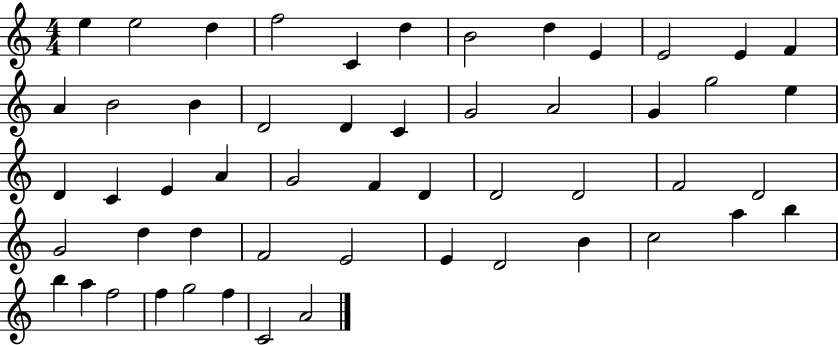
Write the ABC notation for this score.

X:1
T:
M:4/4
L:1/8
K:C
e2 e4 d2 | f4 C2 d2 | B4 d2 E2 | E4 E2 F2 |
A2 B4 B2 | D4 D2 C2 | G4 A4 | G2 g4 e2 |
D2 C2 E2 A2 | G4 F2 D2 | D4 D4 | F4 D4 |
G4 d2 d2 | F4 E4 | E2 D4 B2 | c4 a2 b2 |
b2 a2 f4 | f2 g4 f2 | C4 A4 |]